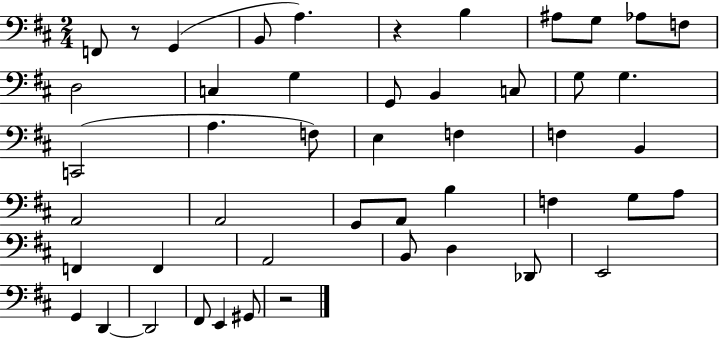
X:1
T:
M:2/4
L:1/8
K:D clef=bass
=F,, z (G,,2 | B,, A,3) | z2 B,2 | ^A, G, _A, =F, |
D,4 | =C,2 G,2 | G,, B,,2 =C, | G, G,3 |
(=C,,4 | A,3 =F,) | E,2 =F,2 | =F,2 B,,2 |
A,,4 | A,,4 | G,, A,, B,2 | =F,2 G, A, |
=F,,2 =F,,2 | A,,4 | B,, D,2 _D,, | E,,4 |
G,,2 D,,2- | D,,4 | F,, E,,2 ^G,, | z4 |]